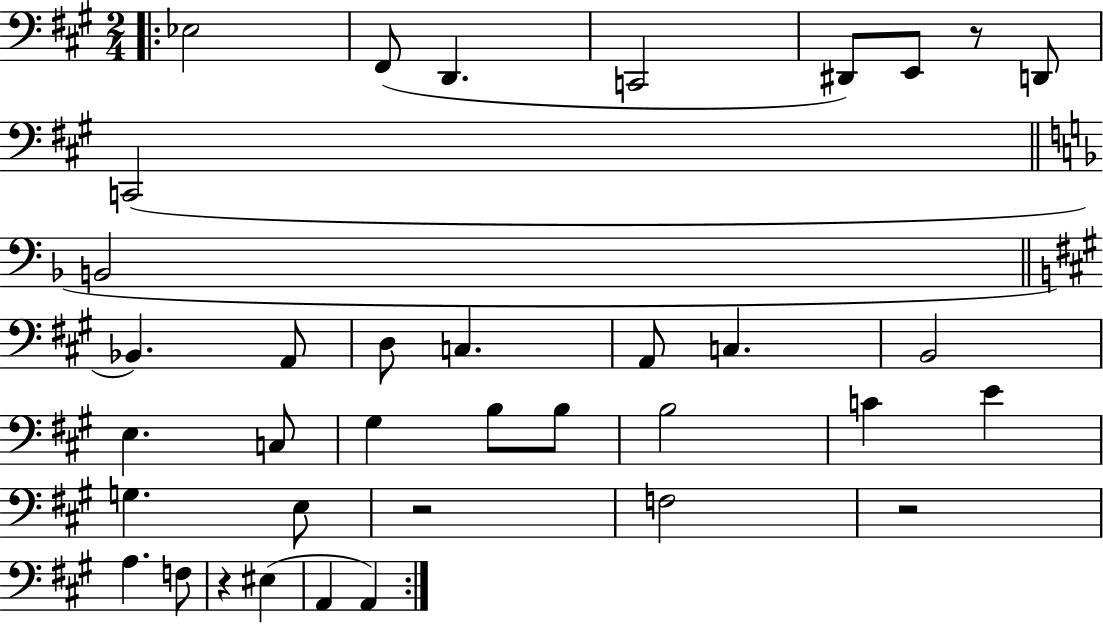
X:1
T:
M:2/4
L:1/8
K:A clef=bass
|: _E,4 | (F,, D,,3 | =C,,4 | ^D,,) E,, z =D,, |
(=C,,4 ||
K:Dm clef=bass
=B,,4 ||
K:A clef=bass
_B,,3) A,, | D, =C,3 | A,, =C,3 | B,,4 |
E,3 =C, | G,2 B, B, | B,4 | =C2 E2 |
=G,3 E, | z4 | =F,4 | z4 |
A,3 =F, | z2 (^E,2 | A,,2 A,,2) :|